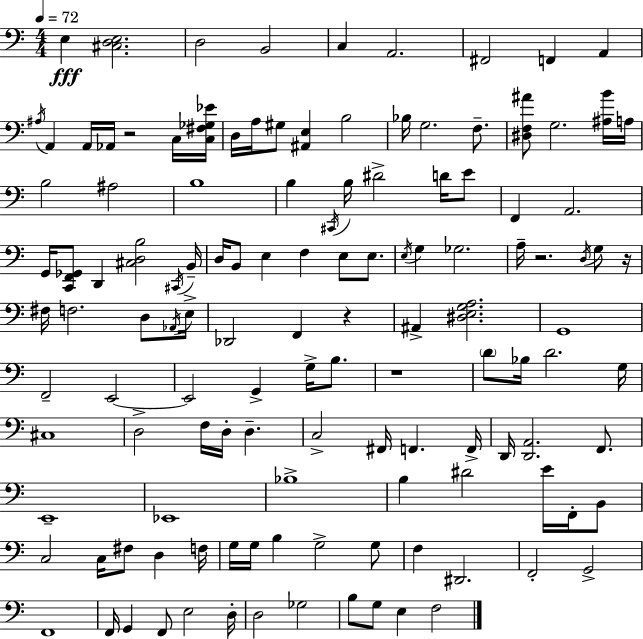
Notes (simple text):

E3/q [C#3,D3,E3]/h. D3/h B2/h C3/q A2/h. F#2/h F2/q A2/q {A#3/s} A2/q A2/s Ab2/s R/h C3/s [C3,F#3,Gb3,Eb4]/s D3/s A3/s G#3/e [A#2,E3]/q B3/h Bb3/s G3/h. F3/e. [D#3,F3,A#4]/e G3/h. [A#3,B4]/s A3/s B3/h A#3/h B3/w B3/q {C#2/s} B3/s D#4/h D4/s E4/e F2/q A2/h. G2/s [C2,F2,Gb2]/e D2/q [C#3,D3,B3]/h {C#2/s} B2/s D3/s B2/e E3/q F3/q E3/e E3/e. {E3/s} G3/q Gb3/h. A3/s R/h. {D3/s} G3/e R/s F#3/s F3/h. D3/e {Ab2/s} E3/s Db2/h F2/q R/q A#2/q [D#3,E3,G3,A3]/h. G2/w F2/h E2/h E2/h G2/q G3/s B3/e. R/w D4/e Bb3/s D4/h. G3/s C#3/w D3/h F3/s D3/s D3/q. C3/h F#2/s F2/q. F2/s D2/s [D2,A2]/h. F2/e. E2/w Eb2/w Bb3/w B3/q D#4/h E4/s F2/s B2/e C3/h C3/s F#3/e D3/q F3/s G3/s G3/s B3/q G3/h G3/e F3/q D#2/h. F2/h G2/h F2/w F2/s G2/q F2/e E3/h D3/s D3/h Gb3/h B3/e G3/e E3/q F3/h